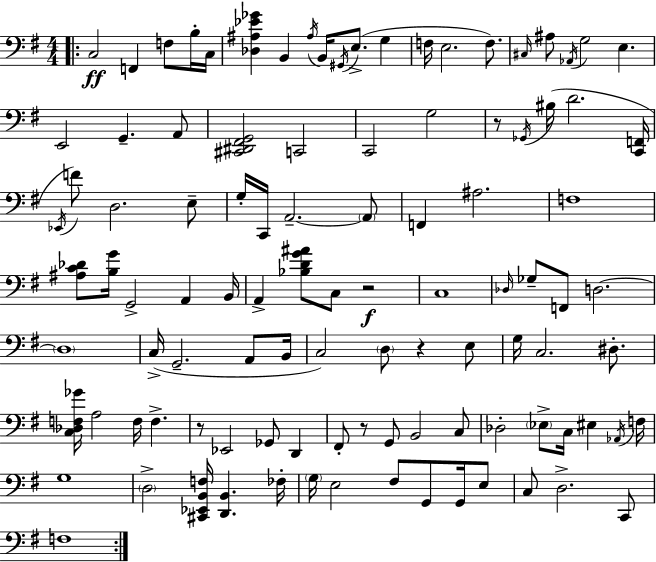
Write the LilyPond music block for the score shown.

{
  \clef bass
  \numericTimeSignature
  \time 4/4
  \key e \minor
  \repeat volta 2 { \bar ".|:" c2\ff f,4 f8 b16-. c16 | <des ais ees' ges'>4 b,4 \acciaccatura { ais16 } b,16 \acciaccatura { gis,16 } e8.->( g4 | f16 e2. f8.) | \grace { cis16 } ais8 \acciaccatura { aes,16 } g2 e4. | \break e,2 g,4.-- a,8 | <cis, dis, fis, g,>2 c,2 | c,2 g2 | r8 \acciaccatura { ges,16 }( bis16 d'2. <c, f,>16 | \break \acciaccatura { ees,16 }) f'8 d2. e8-- | g16-. c,16 a,2.--~ \parenthesize a,8 | f,4 ais2. | f1 | \break <ais c' des'>8 <b g'>16 g,2-> a,4 b,16 | a,4-> <bes d' g' ais'>8 c8 r2\f | c1 | \grace { des16 } ges8-- f,8 d2.~ | \break \parenthesize d1 | c16->( g,2.-- a,8 b,16 | c2) \parenthesize d8 r4 e8 | g16 c2. dis8.-. | \break <c des f ges'>16 a2 f16 f4.-> | r8 ees,2 ges,8 d,4 | fis,8-. r8 g,8 b,2 c8 | des2-. \parenthesize ees8-> c16 eis4 \acciaccatura { aes,16 } f16 | \break g1 | \parenthesize d2-> <cis, ees, b, f>16 <d, b,>4. fes16-. | \parenthesize g16 e2 fis8 g,8 g,16 e8 | c8 d2.-> c,8 | \break f1 | }
}